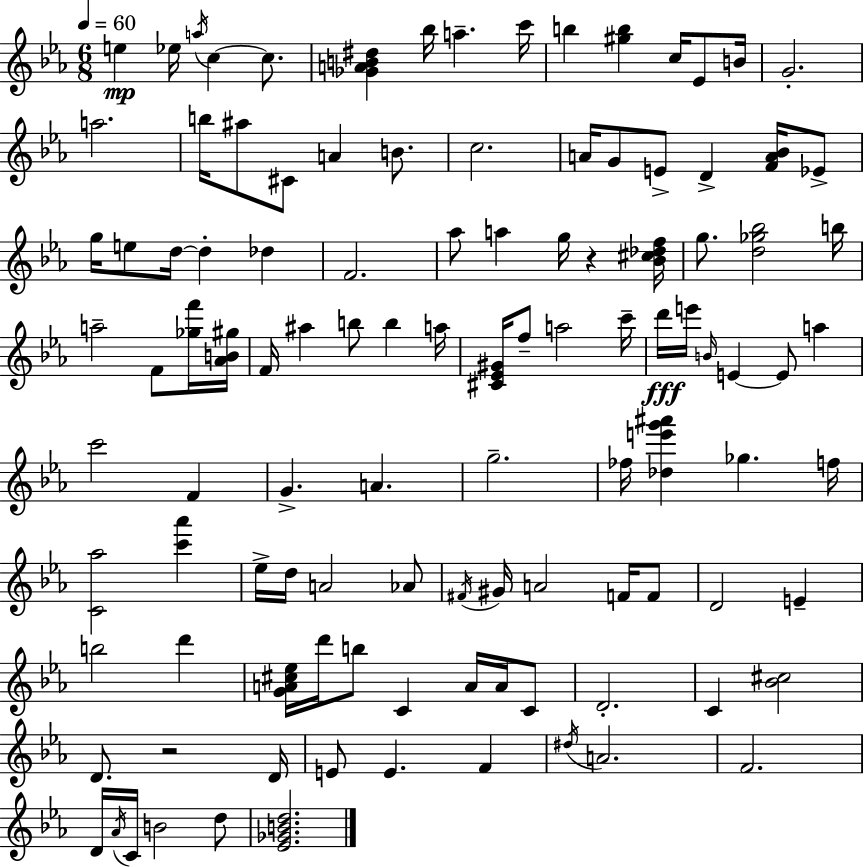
E5/q Eb5/s {A5/s} C5/q C5/e. [Gb4,A4,B4,D#5]/q Bb5/s A5/q. C6/s B5/q [G#5,B5]/q C5/s Eb4/e B4/s G4/h. A5/h. B5/s A#5/e C#4/e A4/q B4/e. C5/h. A4/s G4/e E4/e D4/q [F4,A4,Bb4]/s Eb4/e G5/s E5/e D5/s D5/q Db5/q F4/h. Ab5/e A5/q G5/s R/q [Bb4,C#5,Db5,F5]/s G5/e. [D5,Gb5,Bb5]/h B5/s A5/h F4/e [Gb5,F6]/s [Ab4,B4,G#5]/s F4/s A#5/q B5/e B5/q A5/s [C#4,Eb4,G#4]/s F5/e A5/h C6/s D6/s E6/s {B4/s} E4/q E4/e A5/q C6/h F4/q G4/q. A4/q. G5/h. Fb5/s [Db5,E6,G6,A#6]/q Gb5/q. F5/s [C4,Ab5]/h [C6,Ab6]/q Eb5/s D5/s A4/h Ab4/e {F#4/s} G#4/s A4/h F4/s F4/e D4/h E4/q B5/h D6/q [G4,A4,C#5,Eb5]/s D6/s B5/e C4/q A4/s A4/s C4/e D4/h. C4/q [Bb4,C#5]/h D4/e. R/h D4/s E4/e E4/q. F4/q {D#5/s} A4/h. F4/h. D4/s {Ab4/s} C4/s B4/h D5/e [Eb4,Gb4,B4,D5]/h.